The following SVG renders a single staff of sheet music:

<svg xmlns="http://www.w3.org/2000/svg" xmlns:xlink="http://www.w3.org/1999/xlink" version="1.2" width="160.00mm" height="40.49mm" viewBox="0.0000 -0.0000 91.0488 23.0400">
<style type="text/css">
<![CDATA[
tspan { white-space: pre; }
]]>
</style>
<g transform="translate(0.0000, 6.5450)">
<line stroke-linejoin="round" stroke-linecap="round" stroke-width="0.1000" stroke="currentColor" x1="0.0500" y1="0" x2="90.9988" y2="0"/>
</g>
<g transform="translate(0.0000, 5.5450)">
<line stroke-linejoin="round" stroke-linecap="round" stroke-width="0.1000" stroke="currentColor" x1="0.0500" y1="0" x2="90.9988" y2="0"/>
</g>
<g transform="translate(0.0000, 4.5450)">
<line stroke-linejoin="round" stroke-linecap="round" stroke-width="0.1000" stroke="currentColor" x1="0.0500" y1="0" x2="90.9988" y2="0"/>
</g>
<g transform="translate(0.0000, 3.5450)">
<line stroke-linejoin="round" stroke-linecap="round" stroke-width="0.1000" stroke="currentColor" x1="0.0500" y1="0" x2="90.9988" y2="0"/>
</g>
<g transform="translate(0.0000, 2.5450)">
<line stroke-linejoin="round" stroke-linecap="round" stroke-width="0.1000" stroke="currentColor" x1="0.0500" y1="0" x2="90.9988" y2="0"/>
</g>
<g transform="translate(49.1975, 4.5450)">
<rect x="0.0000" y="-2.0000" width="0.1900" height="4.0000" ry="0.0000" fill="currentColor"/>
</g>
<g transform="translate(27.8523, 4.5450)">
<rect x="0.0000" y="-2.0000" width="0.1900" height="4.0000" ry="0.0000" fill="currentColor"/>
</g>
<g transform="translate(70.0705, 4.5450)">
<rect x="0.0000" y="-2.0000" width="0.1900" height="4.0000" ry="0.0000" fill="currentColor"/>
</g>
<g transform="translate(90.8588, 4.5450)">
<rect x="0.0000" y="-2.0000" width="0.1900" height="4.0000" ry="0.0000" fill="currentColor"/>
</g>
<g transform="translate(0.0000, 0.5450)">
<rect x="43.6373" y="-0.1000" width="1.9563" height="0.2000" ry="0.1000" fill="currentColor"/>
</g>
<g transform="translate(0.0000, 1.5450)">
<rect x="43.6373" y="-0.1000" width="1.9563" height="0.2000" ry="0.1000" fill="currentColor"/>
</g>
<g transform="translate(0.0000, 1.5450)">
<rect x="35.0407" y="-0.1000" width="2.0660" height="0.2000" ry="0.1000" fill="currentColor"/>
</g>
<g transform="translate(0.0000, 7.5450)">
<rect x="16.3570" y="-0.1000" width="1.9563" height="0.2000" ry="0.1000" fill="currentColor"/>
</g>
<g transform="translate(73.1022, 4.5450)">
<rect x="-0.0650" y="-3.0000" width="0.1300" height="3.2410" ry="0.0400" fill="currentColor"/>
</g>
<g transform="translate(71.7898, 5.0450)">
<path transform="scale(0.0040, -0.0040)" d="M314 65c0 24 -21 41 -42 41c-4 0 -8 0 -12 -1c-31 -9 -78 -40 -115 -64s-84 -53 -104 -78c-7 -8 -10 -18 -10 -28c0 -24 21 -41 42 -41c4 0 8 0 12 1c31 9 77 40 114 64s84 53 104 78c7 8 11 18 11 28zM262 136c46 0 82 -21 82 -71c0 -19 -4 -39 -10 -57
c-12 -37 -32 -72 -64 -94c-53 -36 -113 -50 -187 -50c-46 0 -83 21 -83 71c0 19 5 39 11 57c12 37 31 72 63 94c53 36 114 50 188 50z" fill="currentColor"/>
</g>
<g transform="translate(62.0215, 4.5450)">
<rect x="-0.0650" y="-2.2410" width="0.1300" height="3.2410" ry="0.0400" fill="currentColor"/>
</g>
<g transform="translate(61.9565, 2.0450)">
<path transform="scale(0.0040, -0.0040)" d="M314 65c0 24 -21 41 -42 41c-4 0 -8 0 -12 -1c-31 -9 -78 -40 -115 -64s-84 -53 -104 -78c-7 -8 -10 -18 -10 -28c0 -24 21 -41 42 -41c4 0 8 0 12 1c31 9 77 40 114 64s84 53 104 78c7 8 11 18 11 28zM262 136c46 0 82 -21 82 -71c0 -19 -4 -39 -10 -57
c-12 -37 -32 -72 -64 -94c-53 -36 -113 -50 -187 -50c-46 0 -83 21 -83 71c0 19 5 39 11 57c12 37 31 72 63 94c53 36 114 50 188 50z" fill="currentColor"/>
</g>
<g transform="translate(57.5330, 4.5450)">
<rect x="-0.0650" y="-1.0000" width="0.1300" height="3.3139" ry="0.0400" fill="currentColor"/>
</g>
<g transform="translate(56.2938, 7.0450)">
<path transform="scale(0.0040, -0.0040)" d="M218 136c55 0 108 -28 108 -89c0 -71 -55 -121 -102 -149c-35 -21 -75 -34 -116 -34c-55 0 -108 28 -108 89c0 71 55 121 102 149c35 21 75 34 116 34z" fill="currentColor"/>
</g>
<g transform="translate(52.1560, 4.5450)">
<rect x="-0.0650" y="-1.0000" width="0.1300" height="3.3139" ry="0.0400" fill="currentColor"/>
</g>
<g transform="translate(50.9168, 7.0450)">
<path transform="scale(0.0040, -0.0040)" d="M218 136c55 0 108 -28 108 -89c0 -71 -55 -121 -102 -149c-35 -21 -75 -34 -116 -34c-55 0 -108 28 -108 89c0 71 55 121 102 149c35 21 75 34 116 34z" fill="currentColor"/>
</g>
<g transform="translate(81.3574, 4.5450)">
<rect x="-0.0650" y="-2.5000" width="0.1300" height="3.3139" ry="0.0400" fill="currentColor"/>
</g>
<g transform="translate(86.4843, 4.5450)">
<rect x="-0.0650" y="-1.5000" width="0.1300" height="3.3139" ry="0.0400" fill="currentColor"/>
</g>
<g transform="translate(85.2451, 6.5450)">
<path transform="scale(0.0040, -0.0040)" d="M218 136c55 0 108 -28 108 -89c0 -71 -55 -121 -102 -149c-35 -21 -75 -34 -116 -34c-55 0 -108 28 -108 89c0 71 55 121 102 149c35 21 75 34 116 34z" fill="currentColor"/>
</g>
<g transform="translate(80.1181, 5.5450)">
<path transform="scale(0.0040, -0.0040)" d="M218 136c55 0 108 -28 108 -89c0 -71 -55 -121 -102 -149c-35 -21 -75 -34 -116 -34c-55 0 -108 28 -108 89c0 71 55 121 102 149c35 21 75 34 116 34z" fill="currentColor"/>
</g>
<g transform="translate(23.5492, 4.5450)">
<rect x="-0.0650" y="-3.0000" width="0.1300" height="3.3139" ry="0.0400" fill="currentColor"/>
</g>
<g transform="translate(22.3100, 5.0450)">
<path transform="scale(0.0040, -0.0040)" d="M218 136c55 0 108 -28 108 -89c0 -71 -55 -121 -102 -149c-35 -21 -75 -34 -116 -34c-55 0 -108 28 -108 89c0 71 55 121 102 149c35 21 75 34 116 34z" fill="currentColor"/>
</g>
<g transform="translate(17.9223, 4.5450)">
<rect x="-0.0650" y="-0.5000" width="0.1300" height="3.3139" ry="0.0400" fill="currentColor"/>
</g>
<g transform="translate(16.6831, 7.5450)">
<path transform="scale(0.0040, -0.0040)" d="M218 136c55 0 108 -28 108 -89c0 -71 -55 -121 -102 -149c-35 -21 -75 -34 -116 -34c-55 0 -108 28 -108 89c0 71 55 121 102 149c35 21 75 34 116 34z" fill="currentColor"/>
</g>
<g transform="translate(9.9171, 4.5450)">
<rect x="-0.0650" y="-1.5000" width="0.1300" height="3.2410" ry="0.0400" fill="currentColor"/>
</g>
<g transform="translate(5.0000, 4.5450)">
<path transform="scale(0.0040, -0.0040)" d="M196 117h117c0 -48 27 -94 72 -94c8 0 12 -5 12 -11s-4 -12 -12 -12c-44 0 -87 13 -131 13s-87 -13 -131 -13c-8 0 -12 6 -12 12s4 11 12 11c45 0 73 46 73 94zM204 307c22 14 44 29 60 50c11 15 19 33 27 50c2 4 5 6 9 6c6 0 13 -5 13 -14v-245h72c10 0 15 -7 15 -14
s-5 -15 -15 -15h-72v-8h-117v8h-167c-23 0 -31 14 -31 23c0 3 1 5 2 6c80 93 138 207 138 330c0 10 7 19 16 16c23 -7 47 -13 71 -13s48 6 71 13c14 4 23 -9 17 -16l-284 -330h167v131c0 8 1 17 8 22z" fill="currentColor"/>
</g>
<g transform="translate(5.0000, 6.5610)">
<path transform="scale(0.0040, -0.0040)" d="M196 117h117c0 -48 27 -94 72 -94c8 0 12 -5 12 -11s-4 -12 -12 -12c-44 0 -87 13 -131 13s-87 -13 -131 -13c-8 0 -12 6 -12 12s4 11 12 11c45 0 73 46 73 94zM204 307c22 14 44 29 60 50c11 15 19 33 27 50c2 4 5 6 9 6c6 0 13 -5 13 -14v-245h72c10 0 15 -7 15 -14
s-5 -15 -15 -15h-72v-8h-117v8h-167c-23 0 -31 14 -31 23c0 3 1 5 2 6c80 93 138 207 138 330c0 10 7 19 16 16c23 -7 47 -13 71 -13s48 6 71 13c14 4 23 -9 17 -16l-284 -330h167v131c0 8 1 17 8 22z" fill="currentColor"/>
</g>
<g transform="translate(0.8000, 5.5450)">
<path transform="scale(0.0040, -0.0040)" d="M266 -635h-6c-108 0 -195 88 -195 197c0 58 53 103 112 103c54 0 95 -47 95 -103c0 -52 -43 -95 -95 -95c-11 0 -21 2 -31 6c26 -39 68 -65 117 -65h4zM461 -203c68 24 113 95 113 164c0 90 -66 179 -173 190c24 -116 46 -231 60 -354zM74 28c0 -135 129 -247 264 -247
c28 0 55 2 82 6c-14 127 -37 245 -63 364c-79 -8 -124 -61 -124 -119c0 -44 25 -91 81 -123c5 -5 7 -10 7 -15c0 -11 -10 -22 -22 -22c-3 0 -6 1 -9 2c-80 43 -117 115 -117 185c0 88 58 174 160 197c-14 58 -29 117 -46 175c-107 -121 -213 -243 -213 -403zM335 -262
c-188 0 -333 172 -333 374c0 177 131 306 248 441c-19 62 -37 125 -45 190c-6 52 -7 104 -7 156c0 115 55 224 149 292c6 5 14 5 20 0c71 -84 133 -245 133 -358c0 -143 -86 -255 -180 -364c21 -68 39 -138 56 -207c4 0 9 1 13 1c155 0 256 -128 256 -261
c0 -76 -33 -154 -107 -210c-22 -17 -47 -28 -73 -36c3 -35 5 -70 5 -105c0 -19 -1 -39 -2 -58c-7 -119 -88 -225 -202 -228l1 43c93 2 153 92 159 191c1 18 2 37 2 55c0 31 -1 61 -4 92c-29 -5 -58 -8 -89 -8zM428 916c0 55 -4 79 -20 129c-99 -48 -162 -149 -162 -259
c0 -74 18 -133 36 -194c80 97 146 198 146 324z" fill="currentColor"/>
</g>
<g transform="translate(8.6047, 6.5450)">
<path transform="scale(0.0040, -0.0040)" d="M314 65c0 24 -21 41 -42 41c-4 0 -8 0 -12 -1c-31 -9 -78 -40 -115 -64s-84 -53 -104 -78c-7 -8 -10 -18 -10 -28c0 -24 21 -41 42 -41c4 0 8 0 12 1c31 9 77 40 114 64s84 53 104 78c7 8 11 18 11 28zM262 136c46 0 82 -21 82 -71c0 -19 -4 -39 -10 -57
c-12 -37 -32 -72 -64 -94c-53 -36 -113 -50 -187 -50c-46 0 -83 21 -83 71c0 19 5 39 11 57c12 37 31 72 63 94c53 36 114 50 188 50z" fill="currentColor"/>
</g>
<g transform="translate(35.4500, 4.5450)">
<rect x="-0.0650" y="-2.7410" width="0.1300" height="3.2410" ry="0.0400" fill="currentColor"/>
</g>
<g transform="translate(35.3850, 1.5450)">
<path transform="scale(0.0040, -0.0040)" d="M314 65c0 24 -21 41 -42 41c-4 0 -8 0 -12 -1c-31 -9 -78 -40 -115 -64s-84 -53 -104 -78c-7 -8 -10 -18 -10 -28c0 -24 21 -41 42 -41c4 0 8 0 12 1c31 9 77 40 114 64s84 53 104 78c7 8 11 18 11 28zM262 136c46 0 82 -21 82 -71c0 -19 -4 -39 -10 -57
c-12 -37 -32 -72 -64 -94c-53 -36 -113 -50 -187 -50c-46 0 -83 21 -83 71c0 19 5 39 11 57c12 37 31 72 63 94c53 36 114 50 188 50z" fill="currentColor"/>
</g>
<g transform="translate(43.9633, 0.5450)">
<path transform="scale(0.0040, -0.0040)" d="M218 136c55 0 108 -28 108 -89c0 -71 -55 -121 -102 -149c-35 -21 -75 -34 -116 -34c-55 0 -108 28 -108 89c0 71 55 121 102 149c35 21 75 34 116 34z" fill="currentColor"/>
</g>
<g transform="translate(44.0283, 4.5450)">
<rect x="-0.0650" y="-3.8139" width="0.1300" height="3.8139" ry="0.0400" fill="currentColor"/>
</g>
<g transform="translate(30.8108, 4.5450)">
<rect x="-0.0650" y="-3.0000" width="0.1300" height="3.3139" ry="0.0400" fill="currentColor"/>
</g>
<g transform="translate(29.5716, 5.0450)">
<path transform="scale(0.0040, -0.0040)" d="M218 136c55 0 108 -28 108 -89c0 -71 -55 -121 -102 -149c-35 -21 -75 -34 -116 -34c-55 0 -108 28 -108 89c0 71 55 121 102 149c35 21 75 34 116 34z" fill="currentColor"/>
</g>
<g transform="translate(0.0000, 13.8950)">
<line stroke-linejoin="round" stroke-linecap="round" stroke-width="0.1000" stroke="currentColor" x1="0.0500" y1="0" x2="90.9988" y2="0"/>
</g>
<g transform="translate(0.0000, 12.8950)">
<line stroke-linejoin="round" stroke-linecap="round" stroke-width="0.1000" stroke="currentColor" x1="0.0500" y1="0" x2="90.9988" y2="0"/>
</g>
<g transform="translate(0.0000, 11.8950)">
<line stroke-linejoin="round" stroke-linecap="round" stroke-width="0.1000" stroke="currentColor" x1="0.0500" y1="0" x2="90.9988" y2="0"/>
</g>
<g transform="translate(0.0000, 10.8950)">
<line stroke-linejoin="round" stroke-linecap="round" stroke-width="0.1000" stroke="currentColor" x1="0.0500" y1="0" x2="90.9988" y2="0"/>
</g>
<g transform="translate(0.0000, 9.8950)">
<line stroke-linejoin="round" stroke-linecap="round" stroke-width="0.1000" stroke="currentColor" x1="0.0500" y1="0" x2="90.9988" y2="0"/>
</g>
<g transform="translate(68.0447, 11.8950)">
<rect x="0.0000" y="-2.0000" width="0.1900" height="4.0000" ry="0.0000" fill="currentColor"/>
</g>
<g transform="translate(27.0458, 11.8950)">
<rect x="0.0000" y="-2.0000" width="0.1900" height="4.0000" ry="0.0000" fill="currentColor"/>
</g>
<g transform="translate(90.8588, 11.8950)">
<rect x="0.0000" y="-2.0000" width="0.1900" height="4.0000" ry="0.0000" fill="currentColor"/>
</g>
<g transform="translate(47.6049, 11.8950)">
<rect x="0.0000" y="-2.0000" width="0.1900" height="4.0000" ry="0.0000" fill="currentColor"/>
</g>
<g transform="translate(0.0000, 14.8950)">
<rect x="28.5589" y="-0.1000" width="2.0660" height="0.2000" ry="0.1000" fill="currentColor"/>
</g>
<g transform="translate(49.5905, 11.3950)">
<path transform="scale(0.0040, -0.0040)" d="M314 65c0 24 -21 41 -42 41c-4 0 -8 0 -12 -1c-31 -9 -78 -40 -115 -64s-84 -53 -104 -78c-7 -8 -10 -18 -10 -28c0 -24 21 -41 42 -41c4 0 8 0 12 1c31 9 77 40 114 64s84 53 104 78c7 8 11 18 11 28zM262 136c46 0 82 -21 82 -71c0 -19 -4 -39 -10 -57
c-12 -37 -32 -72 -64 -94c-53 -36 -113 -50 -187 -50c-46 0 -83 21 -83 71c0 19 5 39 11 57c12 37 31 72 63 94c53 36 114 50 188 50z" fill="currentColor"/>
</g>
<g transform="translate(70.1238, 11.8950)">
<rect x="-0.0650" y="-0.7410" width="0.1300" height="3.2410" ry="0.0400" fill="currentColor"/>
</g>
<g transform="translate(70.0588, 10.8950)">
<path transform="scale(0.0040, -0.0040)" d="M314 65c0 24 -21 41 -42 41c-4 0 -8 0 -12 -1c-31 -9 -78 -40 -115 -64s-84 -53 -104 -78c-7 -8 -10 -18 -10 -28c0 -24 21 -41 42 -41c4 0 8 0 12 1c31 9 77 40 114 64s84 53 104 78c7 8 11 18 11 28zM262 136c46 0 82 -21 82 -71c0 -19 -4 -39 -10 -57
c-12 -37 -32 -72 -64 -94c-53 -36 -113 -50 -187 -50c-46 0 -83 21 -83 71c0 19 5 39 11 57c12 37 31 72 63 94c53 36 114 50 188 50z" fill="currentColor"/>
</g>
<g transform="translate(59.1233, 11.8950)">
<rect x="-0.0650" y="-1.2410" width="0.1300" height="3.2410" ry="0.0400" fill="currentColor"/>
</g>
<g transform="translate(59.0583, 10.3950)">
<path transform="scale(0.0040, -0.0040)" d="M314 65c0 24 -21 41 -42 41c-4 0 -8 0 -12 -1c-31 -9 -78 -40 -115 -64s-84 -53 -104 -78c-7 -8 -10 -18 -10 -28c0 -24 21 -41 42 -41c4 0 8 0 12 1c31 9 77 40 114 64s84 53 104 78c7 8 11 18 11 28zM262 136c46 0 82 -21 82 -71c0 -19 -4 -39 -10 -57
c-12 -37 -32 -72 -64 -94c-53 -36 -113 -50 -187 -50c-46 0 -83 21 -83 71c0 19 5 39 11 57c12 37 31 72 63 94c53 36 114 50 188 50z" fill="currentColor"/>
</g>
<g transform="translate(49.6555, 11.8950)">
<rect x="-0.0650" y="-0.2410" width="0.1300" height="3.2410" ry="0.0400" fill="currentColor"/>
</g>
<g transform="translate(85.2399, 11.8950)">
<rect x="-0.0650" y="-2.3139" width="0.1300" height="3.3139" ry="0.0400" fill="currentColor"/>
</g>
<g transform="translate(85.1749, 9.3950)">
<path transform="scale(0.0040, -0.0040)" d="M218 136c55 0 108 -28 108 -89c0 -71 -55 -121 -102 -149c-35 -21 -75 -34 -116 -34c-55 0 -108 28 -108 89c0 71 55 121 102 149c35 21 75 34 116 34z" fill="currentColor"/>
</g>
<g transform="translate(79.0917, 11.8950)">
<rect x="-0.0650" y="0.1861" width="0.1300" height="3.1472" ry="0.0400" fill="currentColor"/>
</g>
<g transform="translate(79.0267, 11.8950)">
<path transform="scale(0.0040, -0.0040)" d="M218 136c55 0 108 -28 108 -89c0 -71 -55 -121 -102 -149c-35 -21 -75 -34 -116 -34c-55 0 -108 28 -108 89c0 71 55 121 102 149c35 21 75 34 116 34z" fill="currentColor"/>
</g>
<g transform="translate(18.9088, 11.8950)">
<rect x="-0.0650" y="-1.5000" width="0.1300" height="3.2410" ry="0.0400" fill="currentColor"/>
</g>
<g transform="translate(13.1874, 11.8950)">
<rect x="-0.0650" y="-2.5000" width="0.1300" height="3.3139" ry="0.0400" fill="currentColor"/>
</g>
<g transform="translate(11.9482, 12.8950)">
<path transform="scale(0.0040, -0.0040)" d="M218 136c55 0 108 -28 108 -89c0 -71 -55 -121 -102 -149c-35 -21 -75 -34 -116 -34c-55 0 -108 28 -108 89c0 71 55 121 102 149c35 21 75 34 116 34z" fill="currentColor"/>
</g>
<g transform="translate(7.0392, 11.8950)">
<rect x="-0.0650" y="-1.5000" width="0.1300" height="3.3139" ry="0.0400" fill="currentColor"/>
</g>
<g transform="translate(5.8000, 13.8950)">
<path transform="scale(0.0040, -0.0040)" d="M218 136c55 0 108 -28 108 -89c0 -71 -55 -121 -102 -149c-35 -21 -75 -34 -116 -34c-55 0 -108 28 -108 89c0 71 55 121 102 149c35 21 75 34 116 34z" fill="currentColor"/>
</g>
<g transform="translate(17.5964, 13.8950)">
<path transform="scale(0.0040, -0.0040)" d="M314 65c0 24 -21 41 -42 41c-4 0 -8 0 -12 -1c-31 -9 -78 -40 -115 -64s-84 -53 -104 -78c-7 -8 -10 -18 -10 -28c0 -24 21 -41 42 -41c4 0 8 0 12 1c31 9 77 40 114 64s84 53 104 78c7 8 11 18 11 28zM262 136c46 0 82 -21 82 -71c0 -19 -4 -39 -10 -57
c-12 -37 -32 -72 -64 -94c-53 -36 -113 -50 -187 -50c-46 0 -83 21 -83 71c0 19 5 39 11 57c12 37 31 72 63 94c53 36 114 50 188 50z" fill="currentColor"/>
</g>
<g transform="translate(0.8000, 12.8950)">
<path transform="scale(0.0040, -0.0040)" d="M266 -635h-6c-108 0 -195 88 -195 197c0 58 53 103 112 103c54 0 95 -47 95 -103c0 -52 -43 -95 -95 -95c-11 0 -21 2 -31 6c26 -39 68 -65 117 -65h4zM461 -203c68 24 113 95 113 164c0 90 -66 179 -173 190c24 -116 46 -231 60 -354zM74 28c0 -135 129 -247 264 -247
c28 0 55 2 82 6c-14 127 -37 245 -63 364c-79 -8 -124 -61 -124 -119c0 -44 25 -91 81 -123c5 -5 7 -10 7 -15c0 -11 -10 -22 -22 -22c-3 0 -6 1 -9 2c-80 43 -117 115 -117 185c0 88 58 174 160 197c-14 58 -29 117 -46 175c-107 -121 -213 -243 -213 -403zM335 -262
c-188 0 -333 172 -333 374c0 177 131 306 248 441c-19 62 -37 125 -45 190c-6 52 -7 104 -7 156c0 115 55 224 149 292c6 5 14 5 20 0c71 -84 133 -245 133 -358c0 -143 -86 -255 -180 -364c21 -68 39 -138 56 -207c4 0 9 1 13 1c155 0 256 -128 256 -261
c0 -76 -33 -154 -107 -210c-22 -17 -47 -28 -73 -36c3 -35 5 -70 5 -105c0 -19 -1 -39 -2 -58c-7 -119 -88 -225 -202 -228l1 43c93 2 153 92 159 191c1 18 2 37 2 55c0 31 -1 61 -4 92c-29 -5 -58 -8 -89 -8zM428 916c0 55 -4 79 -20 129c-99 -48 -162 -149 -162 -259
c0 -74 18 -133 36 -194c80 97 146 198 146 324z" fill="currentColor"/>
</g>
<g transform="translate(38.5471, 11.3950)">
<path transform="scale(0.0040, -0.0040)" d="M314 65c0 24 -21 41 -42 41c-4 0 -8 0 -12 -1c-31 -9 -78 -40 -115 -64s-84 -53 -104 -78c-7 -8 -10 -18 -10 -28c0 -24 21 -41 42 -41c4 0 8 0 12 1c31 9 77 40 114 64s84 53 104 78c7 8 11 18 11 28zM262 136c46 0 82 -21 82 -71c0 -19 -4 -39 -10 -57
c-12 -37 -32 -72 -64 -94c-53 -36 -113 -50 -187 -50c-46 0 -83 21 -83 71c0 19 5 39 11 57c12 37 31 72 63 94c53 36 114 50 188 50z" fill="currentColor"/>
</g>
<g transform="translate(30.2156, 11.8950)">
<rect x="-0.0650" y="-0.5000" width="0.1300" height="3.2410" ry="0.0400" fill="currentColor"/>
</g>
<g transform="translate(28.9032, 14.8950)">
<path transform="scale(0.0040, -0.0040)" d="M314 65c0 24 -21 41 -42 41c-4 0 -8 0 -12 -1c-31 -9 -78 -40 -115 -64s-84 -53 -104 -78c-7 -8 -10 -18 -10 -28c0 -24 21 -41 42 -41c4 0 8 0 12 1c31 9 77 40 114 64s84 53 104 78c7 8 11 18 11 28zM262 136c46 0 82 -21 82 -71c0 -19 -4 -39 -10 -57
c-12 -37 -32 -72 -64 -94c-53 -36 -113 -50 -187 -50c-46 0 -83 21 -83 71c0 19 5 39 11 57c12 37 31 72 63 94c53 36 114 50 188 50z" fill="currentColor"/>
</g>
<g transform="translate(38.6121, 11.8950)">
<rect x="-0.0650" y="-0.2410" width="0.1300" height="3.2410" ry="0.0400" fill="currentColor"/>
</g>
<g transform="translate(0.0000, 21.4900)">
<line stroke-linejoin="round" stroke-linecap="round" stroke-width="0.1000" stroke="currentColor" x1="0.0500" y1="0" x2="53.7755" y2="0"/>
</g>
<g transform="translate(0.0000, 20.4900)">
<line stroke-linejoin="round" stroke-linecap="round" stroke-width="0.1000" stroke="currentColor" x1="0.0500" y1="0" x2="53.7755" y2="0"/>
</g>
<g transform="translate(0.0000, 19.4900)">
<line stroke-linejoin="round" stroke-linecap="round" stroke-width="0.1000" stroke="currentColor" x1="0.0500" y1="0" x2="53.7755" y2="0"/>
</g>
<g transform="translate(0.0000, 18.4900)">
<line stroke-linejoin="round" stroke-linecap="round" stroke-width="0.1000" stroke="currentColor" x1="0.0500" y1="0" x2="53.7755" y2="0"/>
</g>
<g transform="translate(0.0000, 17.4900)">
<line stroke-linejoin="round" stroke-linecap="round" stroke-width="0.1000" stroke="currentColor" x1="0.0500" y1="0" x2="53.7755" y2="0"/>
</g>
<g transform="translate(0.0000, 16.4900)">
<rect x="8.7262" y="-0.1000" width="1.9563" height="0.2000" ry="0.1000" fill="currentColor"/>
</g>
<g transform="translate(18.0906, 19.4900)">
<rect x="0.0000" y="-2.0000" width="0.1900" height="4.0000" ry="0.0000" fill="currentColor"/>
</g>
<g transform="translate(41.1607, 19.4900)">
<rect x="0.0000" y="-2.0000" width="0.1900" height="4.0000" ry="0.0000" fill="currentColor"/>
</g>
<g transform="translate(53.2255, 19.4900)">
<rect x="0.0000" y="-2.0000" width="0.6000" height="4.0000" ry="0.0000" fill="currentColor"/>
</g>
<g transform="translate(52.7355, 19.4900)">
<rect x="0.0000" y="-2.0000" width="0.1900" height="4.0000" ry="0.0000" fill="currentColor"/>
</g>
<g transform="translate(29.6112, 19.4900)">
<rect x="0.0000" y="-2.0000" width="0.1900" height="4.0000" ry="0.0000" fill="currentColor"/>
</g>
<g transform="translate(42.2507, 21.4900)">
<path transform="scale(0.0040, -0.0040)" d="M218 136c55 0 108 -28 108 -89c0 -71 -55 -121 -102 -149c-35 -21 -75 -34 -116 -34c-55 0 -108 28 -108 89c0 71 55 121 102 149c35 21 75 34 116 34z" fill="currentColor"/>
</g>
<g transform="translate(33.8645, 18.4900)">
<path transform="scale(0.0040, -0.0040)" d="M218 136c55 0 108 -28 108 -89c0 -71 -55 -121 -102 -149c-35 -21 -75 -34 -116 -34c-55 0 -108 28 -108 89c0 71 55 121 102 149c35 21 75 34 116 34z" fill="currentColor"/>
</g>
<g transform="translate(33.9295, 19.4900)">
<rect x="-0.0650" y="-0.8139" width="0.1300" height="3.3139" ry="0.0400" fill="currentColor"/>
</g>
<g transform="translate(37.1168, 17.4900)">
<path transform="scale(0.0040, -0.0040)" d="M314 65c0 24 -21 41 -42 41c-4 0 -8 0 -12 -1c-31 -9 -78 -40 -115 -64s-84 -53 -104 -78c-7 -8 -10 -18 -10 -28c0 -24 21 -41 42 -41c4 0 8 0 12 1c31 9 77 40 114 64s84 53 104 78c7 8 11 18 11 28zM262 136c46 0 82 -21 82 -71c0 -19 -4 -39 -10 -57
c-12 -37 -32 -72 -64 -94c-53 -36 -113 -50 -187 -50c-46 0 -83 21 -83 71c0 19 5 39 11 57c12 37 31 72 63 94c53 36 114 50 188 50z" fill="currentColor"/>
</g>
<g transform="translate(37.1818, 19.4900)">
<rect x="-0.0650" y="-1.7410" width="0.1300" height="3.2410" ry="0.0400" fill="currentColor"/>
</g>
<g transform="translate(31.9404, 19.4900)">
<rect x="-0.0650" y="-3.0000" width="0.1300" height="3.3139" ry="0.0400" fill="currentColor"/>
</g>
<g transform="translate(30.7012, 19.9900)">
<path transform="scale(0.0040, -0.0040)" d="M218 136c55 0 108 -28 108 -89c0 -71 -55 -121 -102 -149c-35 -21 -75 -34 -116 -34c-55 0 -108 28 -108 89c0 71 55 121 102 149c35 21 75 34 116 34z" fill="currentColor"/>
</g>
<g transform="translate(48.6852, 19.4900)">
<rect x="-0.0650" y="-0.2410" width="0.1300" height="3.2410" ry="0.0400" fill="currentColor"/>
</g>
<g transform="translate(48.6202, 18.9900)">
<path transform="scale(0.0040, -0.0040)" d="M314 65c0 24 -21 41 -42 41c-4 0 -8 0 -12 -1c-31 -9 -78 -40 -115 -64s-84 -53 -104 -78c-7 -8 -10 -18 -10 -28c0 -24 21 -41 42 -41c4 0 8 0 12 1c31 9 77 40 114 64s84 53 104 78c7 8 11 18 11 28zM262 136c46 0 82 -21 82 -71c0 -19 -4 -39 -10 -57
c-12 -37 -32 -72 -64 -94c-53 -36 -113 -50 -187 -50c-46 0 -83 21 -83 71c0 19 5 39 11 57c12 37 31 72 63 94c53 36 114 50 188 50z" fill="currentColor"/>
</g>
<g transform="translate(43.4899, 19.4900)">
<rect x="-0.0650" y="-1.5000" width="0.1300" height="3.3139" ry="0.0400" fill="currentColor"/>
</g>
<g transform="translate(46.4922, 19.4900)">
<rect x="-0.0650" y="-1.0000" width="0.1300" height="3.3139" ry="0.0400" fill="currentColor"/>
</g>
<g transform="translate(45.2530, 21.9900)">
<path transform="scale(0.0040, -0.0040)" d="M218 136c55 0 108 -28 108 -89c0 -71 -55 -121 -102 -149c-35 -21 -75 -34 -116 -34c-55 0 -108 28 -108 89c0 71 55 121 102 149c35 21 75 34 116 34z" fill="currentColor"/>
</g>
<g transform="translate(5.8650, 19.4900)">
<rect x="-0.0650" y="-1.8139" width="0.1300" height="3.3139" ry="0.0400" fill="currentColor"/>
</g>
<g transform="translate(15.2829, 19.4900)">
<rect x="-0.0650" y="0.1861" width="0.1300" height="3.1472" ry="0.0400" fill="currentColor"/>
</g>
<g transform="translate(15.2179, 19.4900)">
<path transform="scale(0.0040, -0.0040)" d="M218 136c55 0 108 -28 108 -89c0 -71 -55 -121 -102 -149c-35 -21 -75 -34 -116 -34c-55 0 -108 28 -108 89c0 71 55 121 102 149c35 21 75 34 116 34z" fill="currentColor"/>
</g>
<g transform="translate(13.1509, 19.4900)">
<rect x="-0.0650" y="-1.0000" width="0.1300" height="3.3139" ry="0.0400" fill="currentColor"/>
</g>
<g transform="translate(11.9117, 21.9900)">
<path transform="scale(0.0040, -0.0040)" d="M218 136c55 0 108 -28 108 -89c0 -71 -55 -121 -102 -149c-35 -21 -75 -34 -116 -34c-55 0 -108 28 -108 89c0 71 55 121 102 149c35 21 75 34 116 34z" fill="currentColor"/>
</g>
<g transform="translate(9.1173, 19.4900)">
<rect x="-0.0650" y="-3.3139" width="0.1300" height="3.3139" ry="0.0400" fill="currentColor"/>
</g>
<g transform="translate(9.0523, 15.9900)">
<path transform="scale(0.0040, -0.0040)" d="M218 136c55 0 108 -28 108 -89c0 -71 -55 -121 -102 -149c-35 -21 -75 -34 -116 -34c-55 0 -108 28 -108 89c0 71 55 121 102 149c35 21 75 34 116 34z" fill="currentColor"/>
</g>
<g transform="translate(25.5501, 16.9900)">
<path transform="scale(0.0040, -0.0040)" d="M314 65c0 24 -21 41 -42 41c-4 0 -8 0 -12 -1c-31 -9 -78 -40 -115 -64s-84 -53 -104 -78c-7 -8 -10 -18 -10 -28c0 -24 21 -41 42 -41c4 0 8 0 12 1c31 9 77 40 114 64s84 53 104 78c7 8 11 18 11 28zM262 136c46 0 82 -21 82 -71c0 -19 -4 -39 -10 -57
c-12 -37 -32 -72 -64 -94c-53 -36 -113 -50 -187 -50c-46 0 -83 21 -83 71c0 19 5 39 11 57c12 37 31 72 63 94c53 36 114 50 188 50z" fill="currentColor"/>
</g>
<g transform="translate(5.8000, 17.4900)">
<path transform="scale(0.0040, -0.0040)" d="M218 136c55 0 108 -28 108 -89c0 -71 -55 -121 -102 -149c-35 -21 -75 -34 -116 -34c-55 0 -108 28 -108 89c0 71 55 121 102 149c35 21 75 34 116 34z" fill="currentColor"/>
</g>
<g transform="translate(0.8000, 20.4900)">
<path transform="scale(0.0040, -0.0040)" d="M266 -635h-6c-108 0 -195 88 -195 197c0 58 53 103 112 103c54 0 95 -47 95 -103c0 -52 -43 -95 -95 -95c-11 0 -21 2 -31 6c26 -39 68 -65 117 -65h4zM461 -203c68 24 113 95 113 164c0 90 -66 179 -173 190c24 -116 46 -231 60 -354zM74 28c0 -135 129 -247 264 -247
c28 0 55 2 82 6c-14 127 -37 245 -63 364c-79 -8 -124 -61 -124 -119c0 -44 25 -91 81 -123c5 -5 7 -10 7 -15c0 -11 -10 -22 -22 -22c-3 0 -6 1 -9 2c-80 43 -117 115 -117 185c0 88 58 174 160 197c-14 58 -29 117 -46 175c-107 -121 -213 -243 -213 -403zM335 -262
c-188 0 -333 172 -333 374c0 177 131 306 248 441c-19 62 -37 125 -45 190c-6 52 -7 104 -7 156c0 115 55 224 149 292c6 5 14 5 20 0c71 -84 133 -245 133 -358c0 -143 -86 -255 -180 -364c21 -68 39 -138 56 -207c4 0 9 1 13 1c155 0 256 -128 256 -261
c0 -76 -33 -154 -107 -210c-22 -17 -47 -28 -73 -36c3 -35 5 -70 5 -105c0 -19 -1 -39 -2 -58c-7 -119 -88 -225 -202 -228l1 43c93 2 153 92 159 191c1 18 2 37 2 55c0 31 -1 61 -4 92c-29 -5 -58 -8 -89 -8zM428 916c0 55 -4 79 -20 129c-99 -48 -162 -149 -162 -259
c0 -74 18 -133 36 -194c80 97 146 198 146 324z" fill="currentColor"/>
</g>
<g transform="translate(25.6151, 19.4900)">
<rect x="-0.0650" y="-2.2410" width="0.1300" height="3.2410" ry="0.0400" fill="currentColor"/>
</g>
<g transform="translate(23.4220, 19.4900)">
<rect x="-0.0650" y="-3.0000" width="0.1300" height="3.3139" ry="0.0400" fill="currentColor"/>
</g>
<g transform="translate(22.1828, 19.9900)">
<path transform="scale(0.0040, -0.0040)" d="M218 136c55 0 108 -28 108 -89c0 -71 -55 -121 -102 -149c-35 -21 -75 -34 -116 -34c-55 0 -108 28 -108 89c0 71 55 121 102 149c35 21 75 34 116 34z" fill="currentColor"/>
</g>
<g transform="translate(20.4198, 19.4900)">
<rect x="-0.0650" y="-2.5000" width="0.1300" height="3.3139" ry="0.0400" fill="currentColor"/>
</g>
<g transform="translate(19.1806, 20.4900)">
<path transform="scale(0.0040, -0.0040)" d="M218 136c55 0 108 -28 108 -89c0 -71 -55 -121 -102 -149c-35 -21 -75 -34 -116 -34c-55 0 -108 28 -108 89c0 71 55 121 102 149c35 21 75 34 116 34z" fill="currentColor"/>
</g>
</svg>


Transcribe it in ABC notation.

X:1
T:
M:4/4
L:1/8
K:C
E4 C2 A2 | A2 a4 c'2 | D2 D2 g4 | A4 G2 E2 |
E2 G2 E4 | C4 c4 | c4 e4 | d4 B2 g2 |
f2 b2 D2 B2 | G2 A2 g4 | A2 d2 f4 | E2 D2 c4 |]